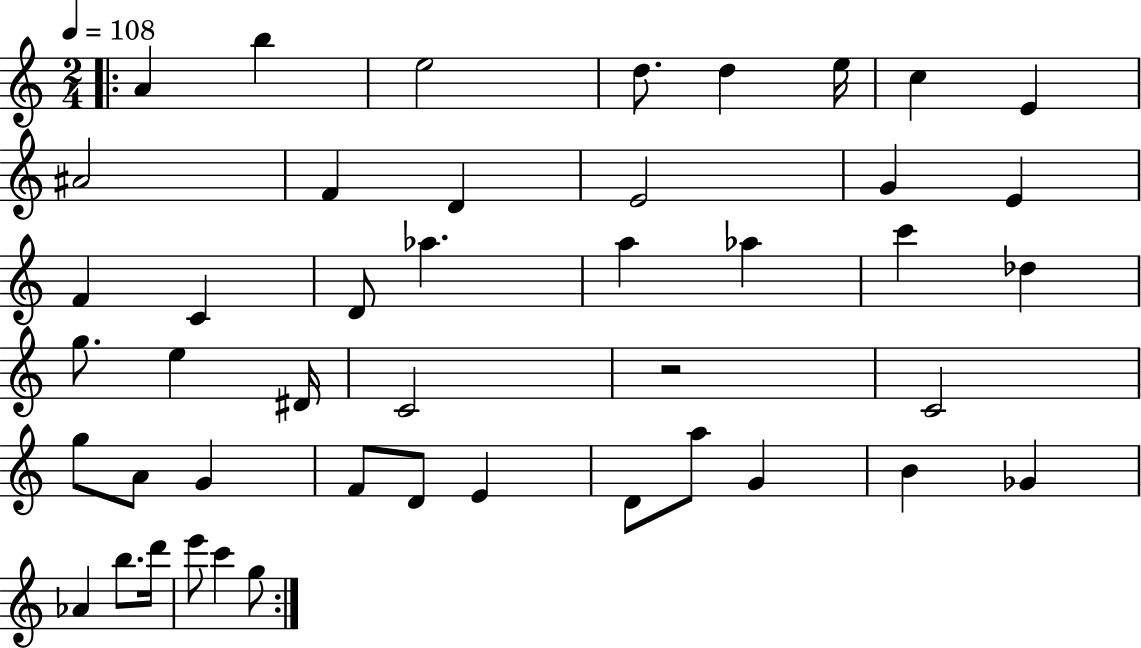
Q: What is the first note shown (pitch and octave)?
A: A4